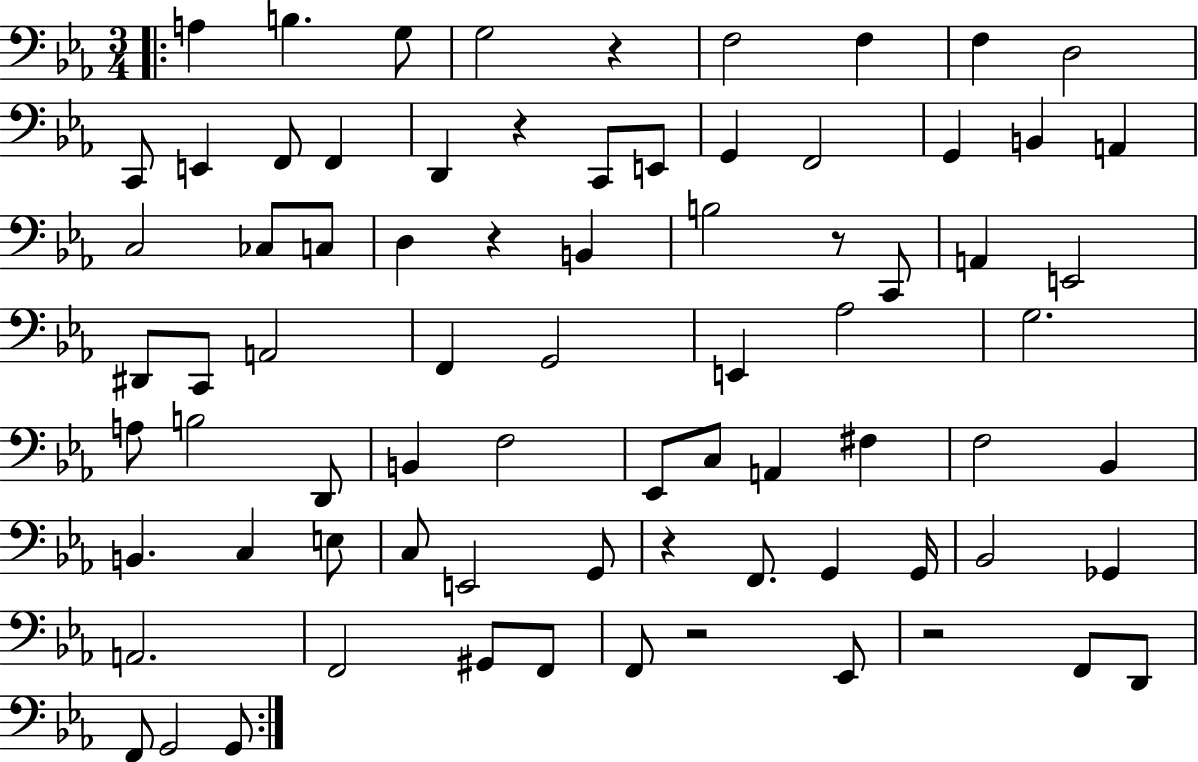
A3/q B3/q. G3/e G3/h R/q F3/h F3/q F3/q D3/h C2/e E2/q F2/e F2/q D2/q R/q C2/e E2/e G2/q F2/h G2/q B2/q A2/q C3/h Cb3/e C3/e D3/q R/q B2/q B3/h R/e C2/e A2/q E2/h D#2/e C2/e A2/h F2/q G2/h E2/q Ab3/h G3/h. A3/e B3/h D2/e B2/q F3/h Eb2/e C3/e A2/q F#3/q F3/h Bb2/q B2/q. C3/q E3/e C3/e E2/h G2/e R/q F2/e. G2/q G2/s Bb2/h Gb2/q A2/h. F2/h G#2/e F2/e F2/e R/h Eb2/e R/h F2/e D2/e F2/e G2/h G2/e